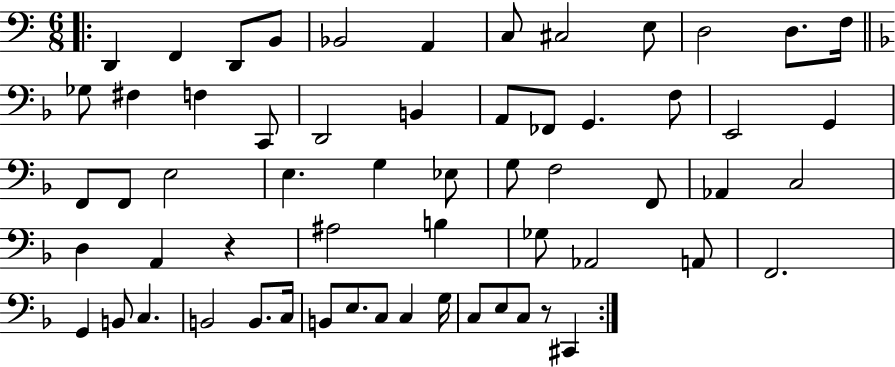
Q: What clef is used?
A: bass